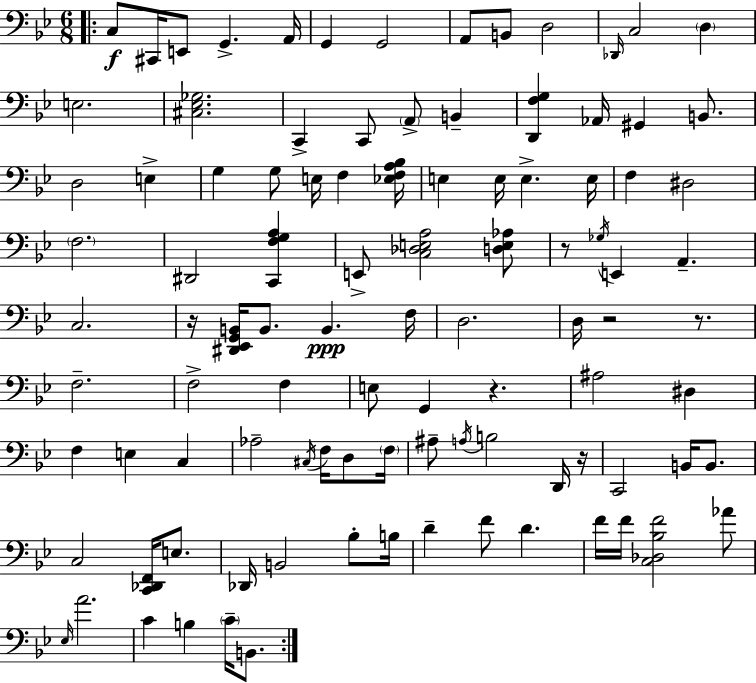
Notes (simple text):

C3/e C#2/s E2/e G2/q. A2/s G2/q G2/h A2/e B2/e D3/h {Db2/s} C3/h D3/q E3/h. [C#3,Eb3,Gb3]/h. C2/q C2/e A2/e B2/q [D2,F3,G3]/q Ab2/s G#2/q B2/e. D3/h E3/q G3/q G3/e E3/s F3/q [Eb3,F3,A3,Bb3]/s E3/q E3/s E3/q. E3/s F3/q D#3/h F3/h. D#2/h [C2,F3,G3,A3]/q E2/e [C3,Db3,E3,A3]/h [D3,E3,Ab3]/e R/e {Gb3/s} E2/q A2/q. C3/h. R/s [D#2,Eb2,G2,B2]/s B2/e. B2/q. F3/s D3/h. D3/s R/h R/e. F3/h. F3/h F3/q E3/e G2/q R/q. A#3/h D#3/q F3/q E3/q C3/q Ab3/h {C#3/s} F3/s D3/e F3/s A#3/e {A3/s} B3/h D2/s R/s C2/h B2/s B2/e. C3/h [C2,Db2,F2]/s E3/e. Db2/s B2/h Bb3/e B3/s D4/q F4/e D4/q. F4/s F4/s [C3,Db3,Bb3,F4]/h Ab4/e {Eb3/s} A4/h. C4/q B3/q C4/s B2/e.